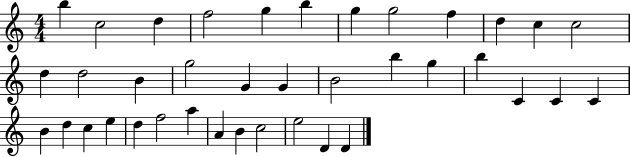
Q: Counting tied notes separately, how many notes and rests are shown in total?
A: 38